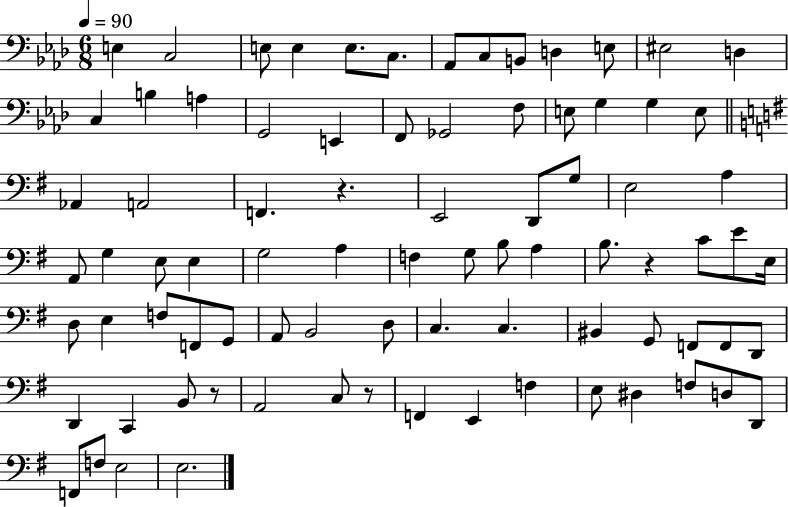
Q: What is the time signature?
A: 6/8